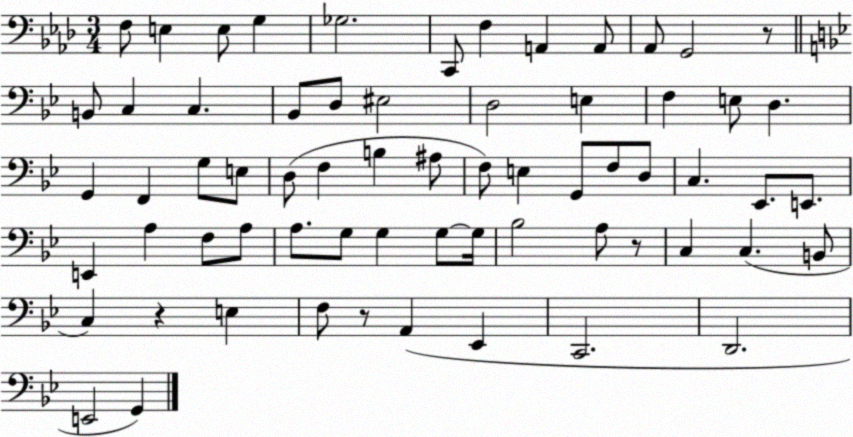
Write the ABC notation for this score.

X:1
T:
M:3/4
L:1/8
K:Ab clef=bass
F, =E,2 =E, G,2 | _G,6 | C,, F,2 =A,,2 =A,, | A,, G,,4 z ||
K:Bb clef=bass
=B,, C,2 C,3 | B,, D, ^E,4 | D,4 =E,2 | F,2 =E, D,3 |
G,,2 F,,2 G, =E, | (D, F,2 =B,2 ^A, | F,) =E,2 G,, F, D, | C,3 E,,3/2 =E,,3/2 |
=E,,2 A,2 F, A, | A,3/2 G, G,2 G,- G,/2 | B,4 A, z | C,2 (C,3 =B,, |
C,2) z2 =E,2 | F, z (A,,2 E,,2 | C,,6 | D,,6 |
=E,,4 G,,2) |]